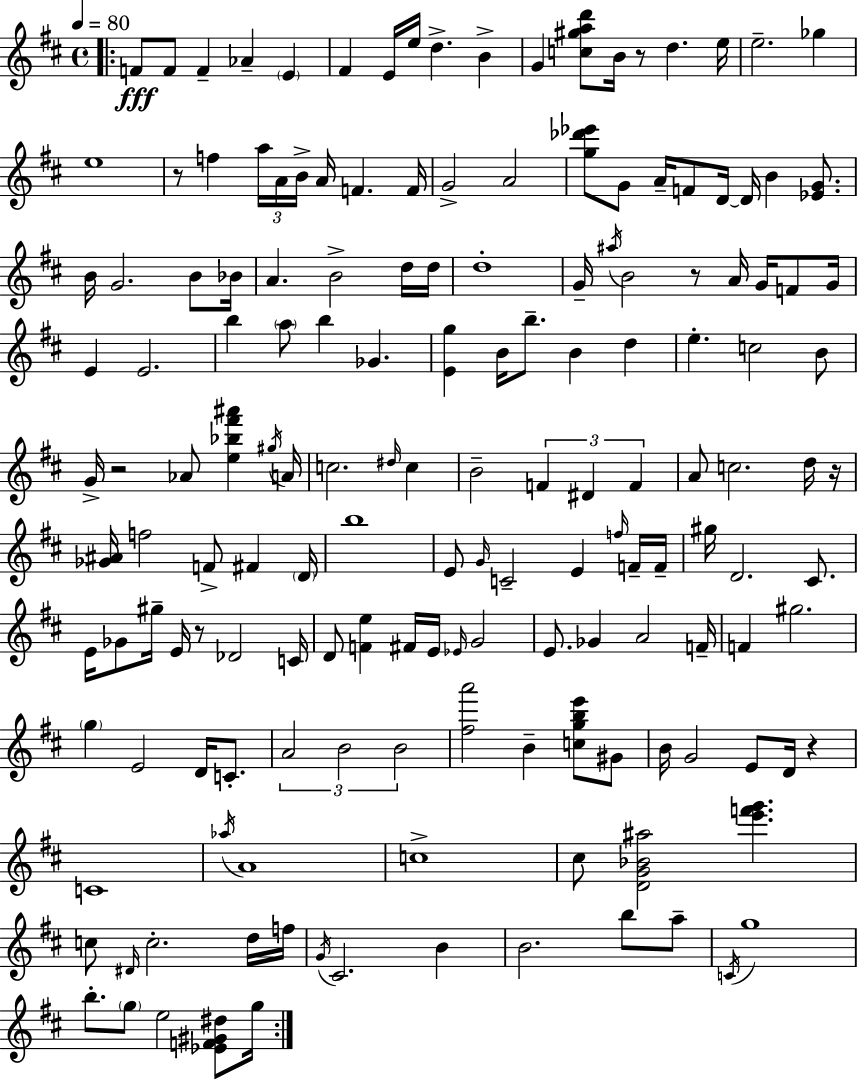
X:1
T:
M:C
L:1/8
Q:1/4=80
K:D
|: !fff!=F =F !tenuto!=F2 !tenuto!_A2 E2 | F2 E/2 e/2 !accent!d3 !accent!B2 | G2 [=c^gad'] B/2 z d3 e/2 | !tenuto!e6 _g2 |
e8 | z =f2 (3a/2 A/2 !accent!B/2 A/2 =F3 =F/2 | !accent!G4 A4 | [g_d'_e'] G !tenuto!A/2 =F =D/2- =D/2 B2 [_EG]3/2 |
B/2 G6 B _B/2 | A3 !accent!B4 d/2 d/2 | .d8 | !tenuto!G/2 {/^a/2} B4 z =A/2 G/2 =F G/2 |
E2 E6 | b2 a b2 _G3 | [Eg]2 B/2 !tenuto!b3/2 B2 d2 | .e3 =c4 B |
!accent!G/2 z4 _A [e_bf'^a']2 {/^g/2} =A/2 | =c6 {^d/2} =c2 | !tenuto!B4 (3=F2 ^D2 =F2 | A =c6 d/2 z/2 |
[_G^A]/2 =f4 !accent!=F ^F2 D/2 | b8 | E {G/2} !tenuto!=C4 E2 {=f/2} !tenuto!=F/2 !tenuto!=F/2 | ^g/2 D6 C3/2 |
E/2 _G !tenuto!^g/2 E/2 z _D4 =C/2 | D [=Fe]2 ^F/2 E/2 {_E/2} G4 | E3/2 _G2 A4 !tenuto!=F/2 | =F2 ^g6 |
g2 E4 D/2 .=C3/2 | (3A4 B4 B4 | [fa']4 !tenuto!B2 [=cgbe'] ^G | B/2 G4 E D/2 z2 |
=C8 | {/_a/2} =A8 | !accent!=c8 | c [DG_B^a]4 [e'=f'g']3 |
=c {^D/2} .=c6 =d/2 =f/2 | {/G/2} C6 B2 | B6 b !tenuto!a | {/=C/2} g8 |
.b3/2 g e4 [_E=F^G^d] =g/2 :|